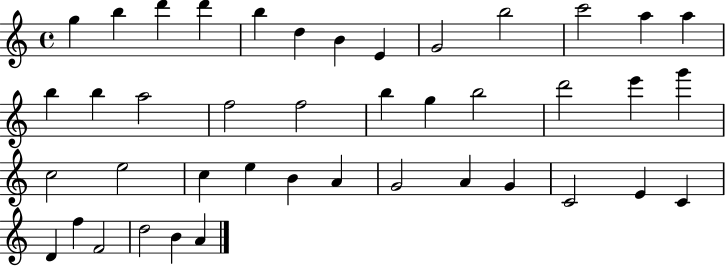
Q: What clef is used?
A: treble